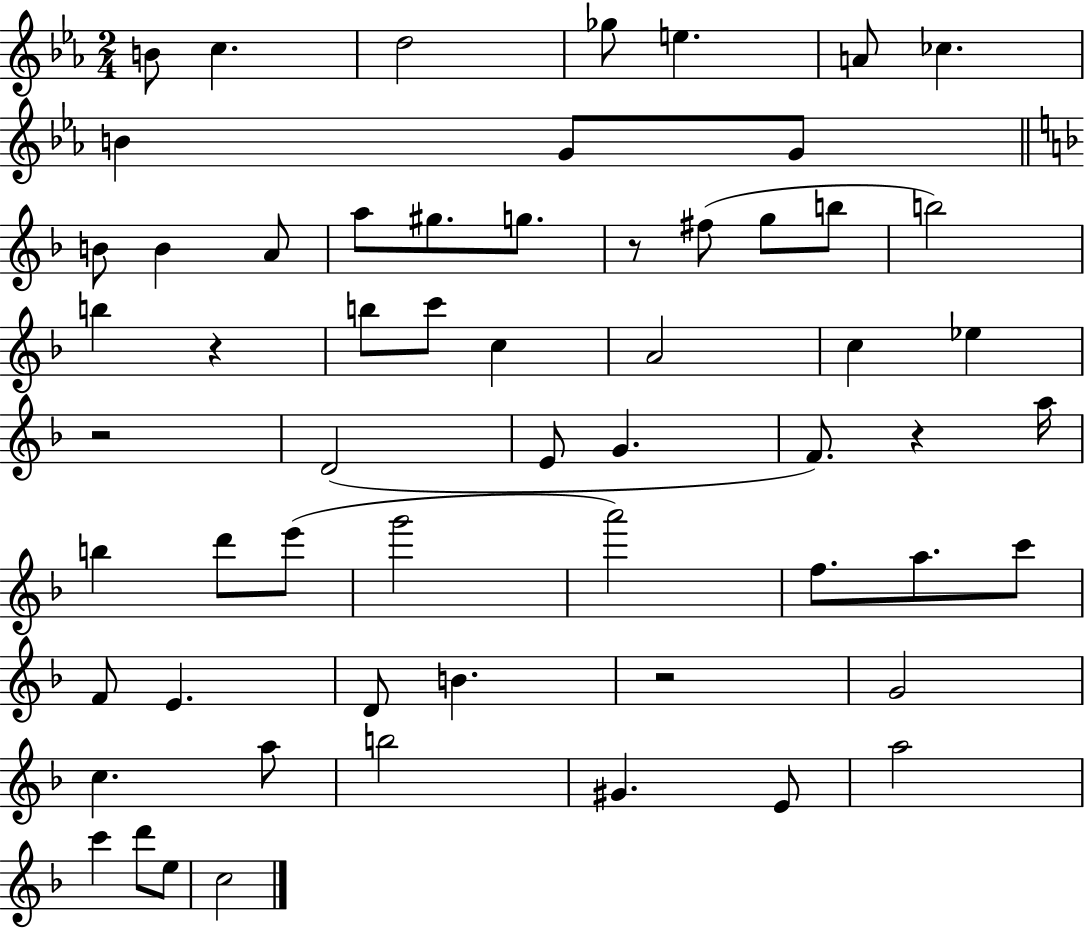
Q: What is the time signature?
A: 2/4